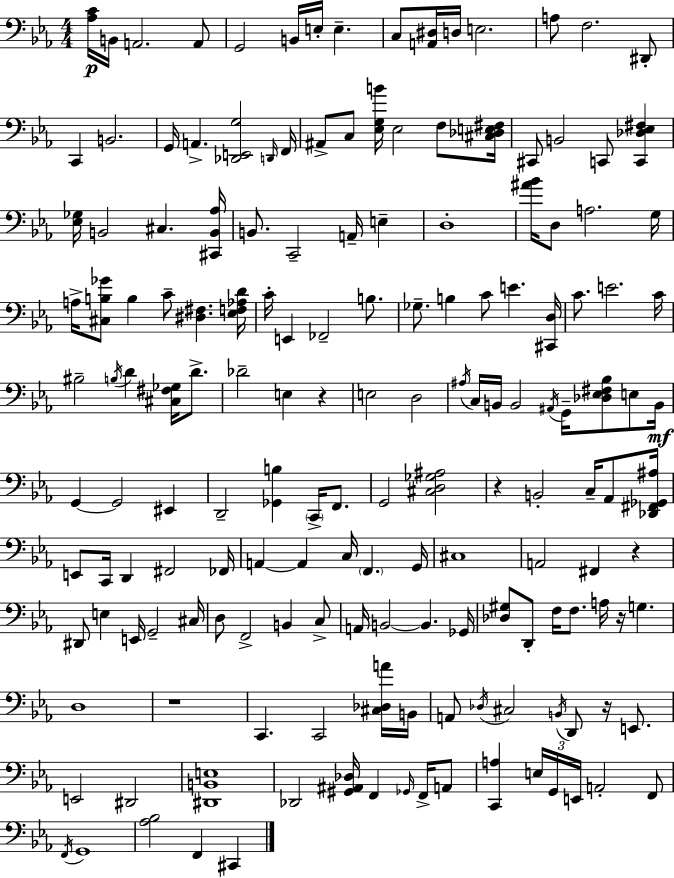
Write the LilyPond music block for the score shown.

{
  \clef bass
  \numericTimeSignature
  \time 4/4
  \key ees \major
  <aes c'>16\p b,16 a,2. a,8 | g,2 b,16 e16-. e4.-- | c8 <a, dis>16 d16 e2. | a8 f2. dis,8-. | \break c,4 b,2. | g,16 a,4.-> <des, e, g>2 \grace { d,16 } f,16 | ais,8-> c8 <ees g b'>16 ees2 f8 <cis des e fis>16 | cis,8 b,2 c,8 <c, des ees fis>4 | \break <ees ges>16 b,2 cis4. <cis, b, aes>16 | b,8. c,2-- a,16-- e4-- | d1-. | <ais' bes'>16 d8 a2. g16 | \break a16-> <cis b ges'>8 b4 c'8-- <dis fis>4. <ees f aes d'>16 | c'16-. e,4 fes,2-- b8. | ges8.-- b4 c'8 e'4. <cis, d>16 | c'8. e'2. c'16 | \break bis2-- \acciaccatura { b16 } d'4 <cis fis ges>16 d'8.-> | des'2-- e4 r4 | e2 d2 | \acciaccatura { ais16 } c16 b,16 b,2 \acciaccatura { ais,16 } g,16-- <des ees fis bes>8 e8 b,16\mf | \break g,4~ g,2 eis,4 | d,2-- <ges, b>4 \parenthesize c,16-> f,8. | g,2 <cis d ges ais>2 | r4 b,2-. c16-- aes,8 <des, fis, ges, ais>16 | \break e,8 c,16 d,4 fis,2 fes,16 | a,4~ a,4 c16 \parenthesize f,4. g,16 | cis1 | a,2 fis,4 r4 | \break dis,8 e4 e,16 g,2-- cis16 | d8 f,2-> b,4 c8-> | a,16 b,2~ b,4. ges,16 | <des gis>8 d,8-. f16 f8. a16 r16 g4. | \break d1 | r1 | c,4. c,2 <cis des a'>16 b,16 | a,8 \acciaccatura { des16 } cis2 \acciaccatura { b,16 } d,8 r16 e,8. | \break e,2 dis,2 | <dis, b, e>1 | des,2 <gis, ais, des>16 f,4 \grace { ges,16 } f,16-> a,8 | <c, a>4 \tuplet 3/2 { e16 g,16 e,16 } a,2-. f,8 | \break \acciaccatura { f,16 } g,1 | <aes bes>2 f,4 cis,4 | \bar "|."
}